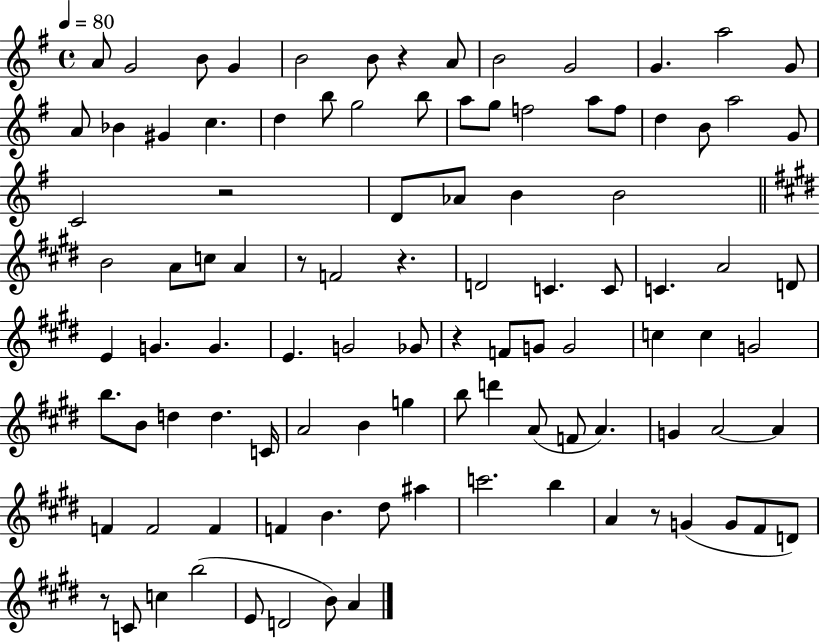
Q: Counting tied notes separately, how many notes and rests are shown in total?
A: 101